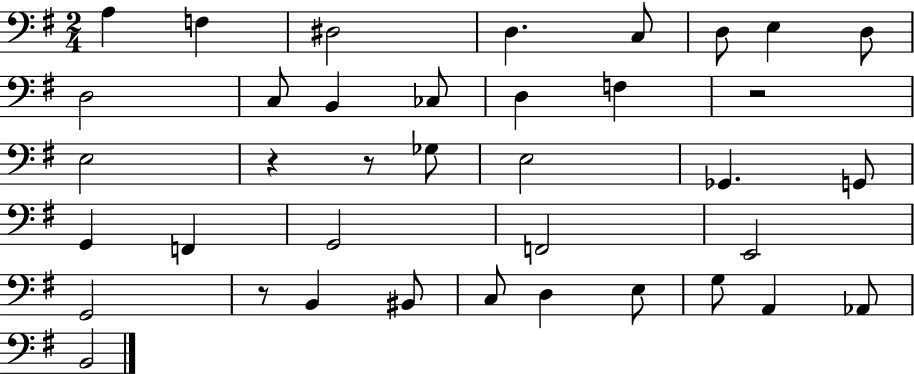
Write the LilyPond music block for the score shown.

{
  \clef bass
  \numericTimeSignature
  \time 2/4
  \key g \major
  a4 f4 | dis2 | d4. c8 | d8 e4 d8 | \break d2 | c8 b,4 ces8 | d4 f4 | r2 | \break e2 | r4 r8 ges8 | e2 | ges,4. g,8 | \break g,4 f,4 | g,2 | f,2 | e,2 | \break g,2 | r8 b,4 bis,8 | c8 d4 e8 | g8 a,4 aes,8 | \break b,2 | \bar "|."
}